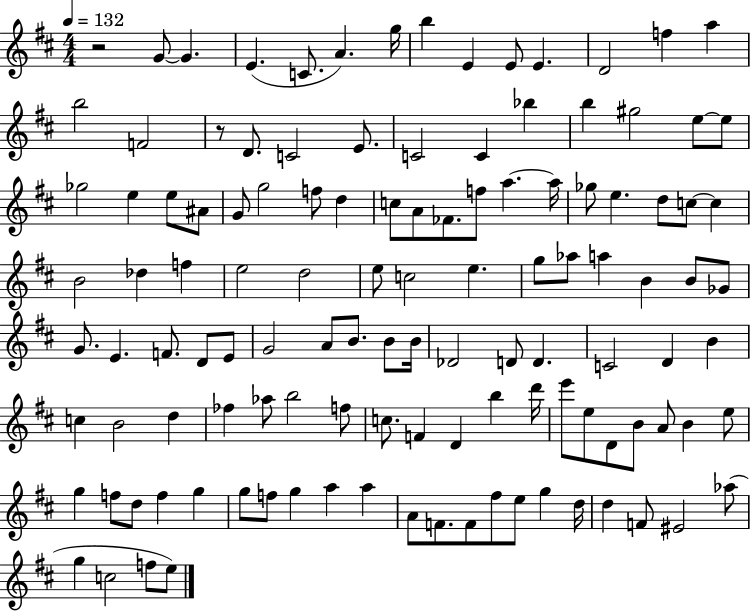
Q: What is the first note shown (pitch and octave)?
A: G4